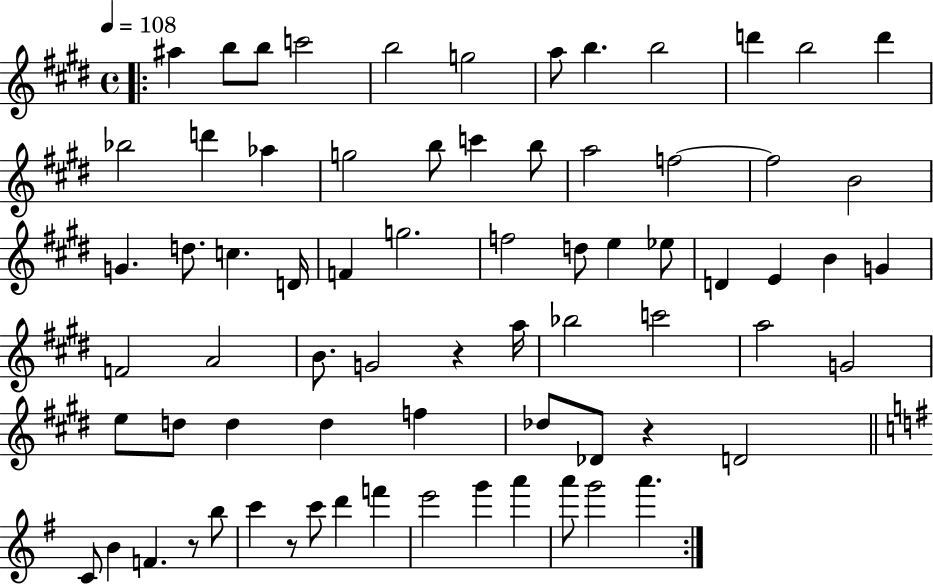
{
  \clef treble
  \time 4/4
  \defaultTimeSignature
  \key e \major
  \tempo 4 = 108
  \repeat volta 2 { \bar ".|:" ais''4 b''8 b''8 c'''2 | b''2 g''2 | a''8 b''4. b''2 | d'''4 b''2 d'''4 | \break bes''2 d'''4 aes''4 | g''2 b''8 c'''4 b''8 | a''2 f''2~ | f''2 b'2 | \break g'4. d''8. c''4. d'16 | f'4 g''2. | f''2 d''8 e''4 ees''8 | d'4 e'4 b'4 g'4 | \break f'2 a'2 | b'8. g'2 r4 a''16 | bes''2 c'''2 | a''2 g'2 | \break e''8 d''8 d''4 d''4 f''4 | des''8 des'8 r4 d'2 | \bar "||" \break \key g \major c'8 b'4 f'4. r8 b''8 | c'''4 r8 c'''8 d'''4 f'''4 | e'''2 g'''4 a'''4 | a'''8 g'''2 a'''4. | \break }
}